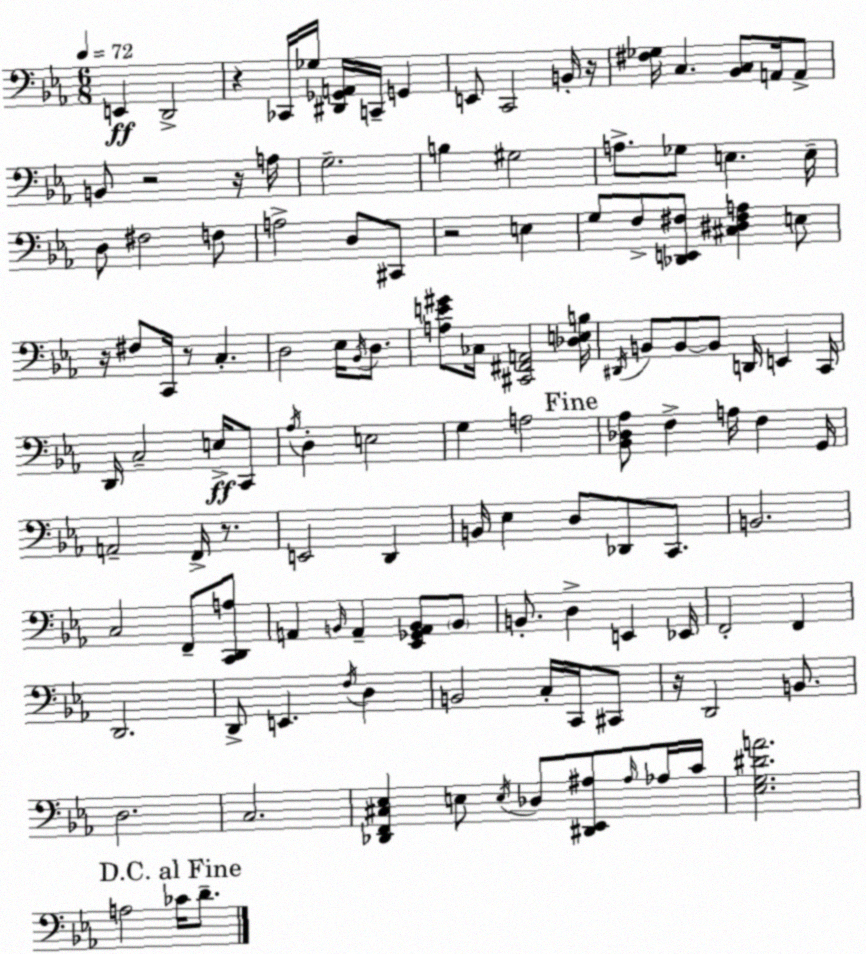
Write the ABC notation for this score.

X:1
T:
M:6/8
L:1/8
Q:1/4=72
K:Cm clef=bass
!ff!=E,,2 !accent!D,,4 | z2 _C,,/2 _G,/2 [^D,,_G,,=A,,]/2 !tenuto!=C,,/2 =G,,2 | =E,, C,,4 .=B,,/2 z/2 | [^F,_G,]/2 C,3 [B,,C,] =A,,/2 !accent!=A,, |
=B,, z4 z/2 =A,/2 | !tenuto!G,6 | =B,2 ^G,4 | !accent!=A,3/2 _G, =E,3 !tenuto!=E,/2 |
D, ^F,4 =F, | !accent!=A,4 D, ^C,, | z4 =E,2 | G, !accent!F, [_D,,=E,,^F,] [^C,^D,^F,=A,]2 =E, |
z/2 ^F, C,,/2 z .C,3 | D,4 E,/2 {/B,,/2} D,3/2 | [=A,=E^G] _C,/2 [^C,,^F,,=A,,]4 [_D,=E,=B,]/2 | {/^D,,/2} =B,, =B,,- =B,, =D,,/2 =E,,2 C,,/2 |
D,,/2 !tenuto!C,4 !ff!!accent!=E,/2 C,, | {/A,/2} .D,2 =E,4 | G,2 =A,4 "^Fine"| [B,,_D,A,] !accent!F,2 =A,/2 F,2 G,,/2 |
!tenuto!=A,,4 !accent!F,,/2 z3/2 | =E,,4 D,,2 | =B,,/2 E,2 D, _D,, C,,3/2 | =B,,6 |
C,4 !tenuto!F,, [C,,D,,=A,] | =A,,2 {=B,,/2} !tenuto!=A,,2 [E,,_G,,=A,,=B,,] =B,, | .=B,,3/2 !accent!D,2 =E,,2 _E,,/2 | .F,,4 F,,2 |
D,,6 | !accent!D,, =E,,3 {/F,/2} D,2 | =B,,4 .C,/2 C,,/2 ^C,, | z/2 D,,4 =B,,3/2 |
D,6 | C,6 | [_D,,F,,^C,E,]2 =E, {/=E,/2} _D, [^D,,_E,,^A,] {^A,/2} _A,/2 =C/2 | [E,G,^D=A]6 |
=A,4 _C/2 !tenuto!D3/2 "^D.C. al Fine"|]